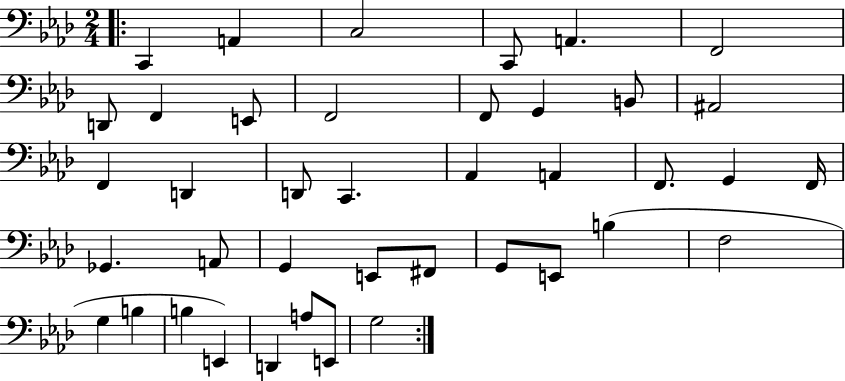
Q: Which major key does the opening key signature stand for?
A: Ab major